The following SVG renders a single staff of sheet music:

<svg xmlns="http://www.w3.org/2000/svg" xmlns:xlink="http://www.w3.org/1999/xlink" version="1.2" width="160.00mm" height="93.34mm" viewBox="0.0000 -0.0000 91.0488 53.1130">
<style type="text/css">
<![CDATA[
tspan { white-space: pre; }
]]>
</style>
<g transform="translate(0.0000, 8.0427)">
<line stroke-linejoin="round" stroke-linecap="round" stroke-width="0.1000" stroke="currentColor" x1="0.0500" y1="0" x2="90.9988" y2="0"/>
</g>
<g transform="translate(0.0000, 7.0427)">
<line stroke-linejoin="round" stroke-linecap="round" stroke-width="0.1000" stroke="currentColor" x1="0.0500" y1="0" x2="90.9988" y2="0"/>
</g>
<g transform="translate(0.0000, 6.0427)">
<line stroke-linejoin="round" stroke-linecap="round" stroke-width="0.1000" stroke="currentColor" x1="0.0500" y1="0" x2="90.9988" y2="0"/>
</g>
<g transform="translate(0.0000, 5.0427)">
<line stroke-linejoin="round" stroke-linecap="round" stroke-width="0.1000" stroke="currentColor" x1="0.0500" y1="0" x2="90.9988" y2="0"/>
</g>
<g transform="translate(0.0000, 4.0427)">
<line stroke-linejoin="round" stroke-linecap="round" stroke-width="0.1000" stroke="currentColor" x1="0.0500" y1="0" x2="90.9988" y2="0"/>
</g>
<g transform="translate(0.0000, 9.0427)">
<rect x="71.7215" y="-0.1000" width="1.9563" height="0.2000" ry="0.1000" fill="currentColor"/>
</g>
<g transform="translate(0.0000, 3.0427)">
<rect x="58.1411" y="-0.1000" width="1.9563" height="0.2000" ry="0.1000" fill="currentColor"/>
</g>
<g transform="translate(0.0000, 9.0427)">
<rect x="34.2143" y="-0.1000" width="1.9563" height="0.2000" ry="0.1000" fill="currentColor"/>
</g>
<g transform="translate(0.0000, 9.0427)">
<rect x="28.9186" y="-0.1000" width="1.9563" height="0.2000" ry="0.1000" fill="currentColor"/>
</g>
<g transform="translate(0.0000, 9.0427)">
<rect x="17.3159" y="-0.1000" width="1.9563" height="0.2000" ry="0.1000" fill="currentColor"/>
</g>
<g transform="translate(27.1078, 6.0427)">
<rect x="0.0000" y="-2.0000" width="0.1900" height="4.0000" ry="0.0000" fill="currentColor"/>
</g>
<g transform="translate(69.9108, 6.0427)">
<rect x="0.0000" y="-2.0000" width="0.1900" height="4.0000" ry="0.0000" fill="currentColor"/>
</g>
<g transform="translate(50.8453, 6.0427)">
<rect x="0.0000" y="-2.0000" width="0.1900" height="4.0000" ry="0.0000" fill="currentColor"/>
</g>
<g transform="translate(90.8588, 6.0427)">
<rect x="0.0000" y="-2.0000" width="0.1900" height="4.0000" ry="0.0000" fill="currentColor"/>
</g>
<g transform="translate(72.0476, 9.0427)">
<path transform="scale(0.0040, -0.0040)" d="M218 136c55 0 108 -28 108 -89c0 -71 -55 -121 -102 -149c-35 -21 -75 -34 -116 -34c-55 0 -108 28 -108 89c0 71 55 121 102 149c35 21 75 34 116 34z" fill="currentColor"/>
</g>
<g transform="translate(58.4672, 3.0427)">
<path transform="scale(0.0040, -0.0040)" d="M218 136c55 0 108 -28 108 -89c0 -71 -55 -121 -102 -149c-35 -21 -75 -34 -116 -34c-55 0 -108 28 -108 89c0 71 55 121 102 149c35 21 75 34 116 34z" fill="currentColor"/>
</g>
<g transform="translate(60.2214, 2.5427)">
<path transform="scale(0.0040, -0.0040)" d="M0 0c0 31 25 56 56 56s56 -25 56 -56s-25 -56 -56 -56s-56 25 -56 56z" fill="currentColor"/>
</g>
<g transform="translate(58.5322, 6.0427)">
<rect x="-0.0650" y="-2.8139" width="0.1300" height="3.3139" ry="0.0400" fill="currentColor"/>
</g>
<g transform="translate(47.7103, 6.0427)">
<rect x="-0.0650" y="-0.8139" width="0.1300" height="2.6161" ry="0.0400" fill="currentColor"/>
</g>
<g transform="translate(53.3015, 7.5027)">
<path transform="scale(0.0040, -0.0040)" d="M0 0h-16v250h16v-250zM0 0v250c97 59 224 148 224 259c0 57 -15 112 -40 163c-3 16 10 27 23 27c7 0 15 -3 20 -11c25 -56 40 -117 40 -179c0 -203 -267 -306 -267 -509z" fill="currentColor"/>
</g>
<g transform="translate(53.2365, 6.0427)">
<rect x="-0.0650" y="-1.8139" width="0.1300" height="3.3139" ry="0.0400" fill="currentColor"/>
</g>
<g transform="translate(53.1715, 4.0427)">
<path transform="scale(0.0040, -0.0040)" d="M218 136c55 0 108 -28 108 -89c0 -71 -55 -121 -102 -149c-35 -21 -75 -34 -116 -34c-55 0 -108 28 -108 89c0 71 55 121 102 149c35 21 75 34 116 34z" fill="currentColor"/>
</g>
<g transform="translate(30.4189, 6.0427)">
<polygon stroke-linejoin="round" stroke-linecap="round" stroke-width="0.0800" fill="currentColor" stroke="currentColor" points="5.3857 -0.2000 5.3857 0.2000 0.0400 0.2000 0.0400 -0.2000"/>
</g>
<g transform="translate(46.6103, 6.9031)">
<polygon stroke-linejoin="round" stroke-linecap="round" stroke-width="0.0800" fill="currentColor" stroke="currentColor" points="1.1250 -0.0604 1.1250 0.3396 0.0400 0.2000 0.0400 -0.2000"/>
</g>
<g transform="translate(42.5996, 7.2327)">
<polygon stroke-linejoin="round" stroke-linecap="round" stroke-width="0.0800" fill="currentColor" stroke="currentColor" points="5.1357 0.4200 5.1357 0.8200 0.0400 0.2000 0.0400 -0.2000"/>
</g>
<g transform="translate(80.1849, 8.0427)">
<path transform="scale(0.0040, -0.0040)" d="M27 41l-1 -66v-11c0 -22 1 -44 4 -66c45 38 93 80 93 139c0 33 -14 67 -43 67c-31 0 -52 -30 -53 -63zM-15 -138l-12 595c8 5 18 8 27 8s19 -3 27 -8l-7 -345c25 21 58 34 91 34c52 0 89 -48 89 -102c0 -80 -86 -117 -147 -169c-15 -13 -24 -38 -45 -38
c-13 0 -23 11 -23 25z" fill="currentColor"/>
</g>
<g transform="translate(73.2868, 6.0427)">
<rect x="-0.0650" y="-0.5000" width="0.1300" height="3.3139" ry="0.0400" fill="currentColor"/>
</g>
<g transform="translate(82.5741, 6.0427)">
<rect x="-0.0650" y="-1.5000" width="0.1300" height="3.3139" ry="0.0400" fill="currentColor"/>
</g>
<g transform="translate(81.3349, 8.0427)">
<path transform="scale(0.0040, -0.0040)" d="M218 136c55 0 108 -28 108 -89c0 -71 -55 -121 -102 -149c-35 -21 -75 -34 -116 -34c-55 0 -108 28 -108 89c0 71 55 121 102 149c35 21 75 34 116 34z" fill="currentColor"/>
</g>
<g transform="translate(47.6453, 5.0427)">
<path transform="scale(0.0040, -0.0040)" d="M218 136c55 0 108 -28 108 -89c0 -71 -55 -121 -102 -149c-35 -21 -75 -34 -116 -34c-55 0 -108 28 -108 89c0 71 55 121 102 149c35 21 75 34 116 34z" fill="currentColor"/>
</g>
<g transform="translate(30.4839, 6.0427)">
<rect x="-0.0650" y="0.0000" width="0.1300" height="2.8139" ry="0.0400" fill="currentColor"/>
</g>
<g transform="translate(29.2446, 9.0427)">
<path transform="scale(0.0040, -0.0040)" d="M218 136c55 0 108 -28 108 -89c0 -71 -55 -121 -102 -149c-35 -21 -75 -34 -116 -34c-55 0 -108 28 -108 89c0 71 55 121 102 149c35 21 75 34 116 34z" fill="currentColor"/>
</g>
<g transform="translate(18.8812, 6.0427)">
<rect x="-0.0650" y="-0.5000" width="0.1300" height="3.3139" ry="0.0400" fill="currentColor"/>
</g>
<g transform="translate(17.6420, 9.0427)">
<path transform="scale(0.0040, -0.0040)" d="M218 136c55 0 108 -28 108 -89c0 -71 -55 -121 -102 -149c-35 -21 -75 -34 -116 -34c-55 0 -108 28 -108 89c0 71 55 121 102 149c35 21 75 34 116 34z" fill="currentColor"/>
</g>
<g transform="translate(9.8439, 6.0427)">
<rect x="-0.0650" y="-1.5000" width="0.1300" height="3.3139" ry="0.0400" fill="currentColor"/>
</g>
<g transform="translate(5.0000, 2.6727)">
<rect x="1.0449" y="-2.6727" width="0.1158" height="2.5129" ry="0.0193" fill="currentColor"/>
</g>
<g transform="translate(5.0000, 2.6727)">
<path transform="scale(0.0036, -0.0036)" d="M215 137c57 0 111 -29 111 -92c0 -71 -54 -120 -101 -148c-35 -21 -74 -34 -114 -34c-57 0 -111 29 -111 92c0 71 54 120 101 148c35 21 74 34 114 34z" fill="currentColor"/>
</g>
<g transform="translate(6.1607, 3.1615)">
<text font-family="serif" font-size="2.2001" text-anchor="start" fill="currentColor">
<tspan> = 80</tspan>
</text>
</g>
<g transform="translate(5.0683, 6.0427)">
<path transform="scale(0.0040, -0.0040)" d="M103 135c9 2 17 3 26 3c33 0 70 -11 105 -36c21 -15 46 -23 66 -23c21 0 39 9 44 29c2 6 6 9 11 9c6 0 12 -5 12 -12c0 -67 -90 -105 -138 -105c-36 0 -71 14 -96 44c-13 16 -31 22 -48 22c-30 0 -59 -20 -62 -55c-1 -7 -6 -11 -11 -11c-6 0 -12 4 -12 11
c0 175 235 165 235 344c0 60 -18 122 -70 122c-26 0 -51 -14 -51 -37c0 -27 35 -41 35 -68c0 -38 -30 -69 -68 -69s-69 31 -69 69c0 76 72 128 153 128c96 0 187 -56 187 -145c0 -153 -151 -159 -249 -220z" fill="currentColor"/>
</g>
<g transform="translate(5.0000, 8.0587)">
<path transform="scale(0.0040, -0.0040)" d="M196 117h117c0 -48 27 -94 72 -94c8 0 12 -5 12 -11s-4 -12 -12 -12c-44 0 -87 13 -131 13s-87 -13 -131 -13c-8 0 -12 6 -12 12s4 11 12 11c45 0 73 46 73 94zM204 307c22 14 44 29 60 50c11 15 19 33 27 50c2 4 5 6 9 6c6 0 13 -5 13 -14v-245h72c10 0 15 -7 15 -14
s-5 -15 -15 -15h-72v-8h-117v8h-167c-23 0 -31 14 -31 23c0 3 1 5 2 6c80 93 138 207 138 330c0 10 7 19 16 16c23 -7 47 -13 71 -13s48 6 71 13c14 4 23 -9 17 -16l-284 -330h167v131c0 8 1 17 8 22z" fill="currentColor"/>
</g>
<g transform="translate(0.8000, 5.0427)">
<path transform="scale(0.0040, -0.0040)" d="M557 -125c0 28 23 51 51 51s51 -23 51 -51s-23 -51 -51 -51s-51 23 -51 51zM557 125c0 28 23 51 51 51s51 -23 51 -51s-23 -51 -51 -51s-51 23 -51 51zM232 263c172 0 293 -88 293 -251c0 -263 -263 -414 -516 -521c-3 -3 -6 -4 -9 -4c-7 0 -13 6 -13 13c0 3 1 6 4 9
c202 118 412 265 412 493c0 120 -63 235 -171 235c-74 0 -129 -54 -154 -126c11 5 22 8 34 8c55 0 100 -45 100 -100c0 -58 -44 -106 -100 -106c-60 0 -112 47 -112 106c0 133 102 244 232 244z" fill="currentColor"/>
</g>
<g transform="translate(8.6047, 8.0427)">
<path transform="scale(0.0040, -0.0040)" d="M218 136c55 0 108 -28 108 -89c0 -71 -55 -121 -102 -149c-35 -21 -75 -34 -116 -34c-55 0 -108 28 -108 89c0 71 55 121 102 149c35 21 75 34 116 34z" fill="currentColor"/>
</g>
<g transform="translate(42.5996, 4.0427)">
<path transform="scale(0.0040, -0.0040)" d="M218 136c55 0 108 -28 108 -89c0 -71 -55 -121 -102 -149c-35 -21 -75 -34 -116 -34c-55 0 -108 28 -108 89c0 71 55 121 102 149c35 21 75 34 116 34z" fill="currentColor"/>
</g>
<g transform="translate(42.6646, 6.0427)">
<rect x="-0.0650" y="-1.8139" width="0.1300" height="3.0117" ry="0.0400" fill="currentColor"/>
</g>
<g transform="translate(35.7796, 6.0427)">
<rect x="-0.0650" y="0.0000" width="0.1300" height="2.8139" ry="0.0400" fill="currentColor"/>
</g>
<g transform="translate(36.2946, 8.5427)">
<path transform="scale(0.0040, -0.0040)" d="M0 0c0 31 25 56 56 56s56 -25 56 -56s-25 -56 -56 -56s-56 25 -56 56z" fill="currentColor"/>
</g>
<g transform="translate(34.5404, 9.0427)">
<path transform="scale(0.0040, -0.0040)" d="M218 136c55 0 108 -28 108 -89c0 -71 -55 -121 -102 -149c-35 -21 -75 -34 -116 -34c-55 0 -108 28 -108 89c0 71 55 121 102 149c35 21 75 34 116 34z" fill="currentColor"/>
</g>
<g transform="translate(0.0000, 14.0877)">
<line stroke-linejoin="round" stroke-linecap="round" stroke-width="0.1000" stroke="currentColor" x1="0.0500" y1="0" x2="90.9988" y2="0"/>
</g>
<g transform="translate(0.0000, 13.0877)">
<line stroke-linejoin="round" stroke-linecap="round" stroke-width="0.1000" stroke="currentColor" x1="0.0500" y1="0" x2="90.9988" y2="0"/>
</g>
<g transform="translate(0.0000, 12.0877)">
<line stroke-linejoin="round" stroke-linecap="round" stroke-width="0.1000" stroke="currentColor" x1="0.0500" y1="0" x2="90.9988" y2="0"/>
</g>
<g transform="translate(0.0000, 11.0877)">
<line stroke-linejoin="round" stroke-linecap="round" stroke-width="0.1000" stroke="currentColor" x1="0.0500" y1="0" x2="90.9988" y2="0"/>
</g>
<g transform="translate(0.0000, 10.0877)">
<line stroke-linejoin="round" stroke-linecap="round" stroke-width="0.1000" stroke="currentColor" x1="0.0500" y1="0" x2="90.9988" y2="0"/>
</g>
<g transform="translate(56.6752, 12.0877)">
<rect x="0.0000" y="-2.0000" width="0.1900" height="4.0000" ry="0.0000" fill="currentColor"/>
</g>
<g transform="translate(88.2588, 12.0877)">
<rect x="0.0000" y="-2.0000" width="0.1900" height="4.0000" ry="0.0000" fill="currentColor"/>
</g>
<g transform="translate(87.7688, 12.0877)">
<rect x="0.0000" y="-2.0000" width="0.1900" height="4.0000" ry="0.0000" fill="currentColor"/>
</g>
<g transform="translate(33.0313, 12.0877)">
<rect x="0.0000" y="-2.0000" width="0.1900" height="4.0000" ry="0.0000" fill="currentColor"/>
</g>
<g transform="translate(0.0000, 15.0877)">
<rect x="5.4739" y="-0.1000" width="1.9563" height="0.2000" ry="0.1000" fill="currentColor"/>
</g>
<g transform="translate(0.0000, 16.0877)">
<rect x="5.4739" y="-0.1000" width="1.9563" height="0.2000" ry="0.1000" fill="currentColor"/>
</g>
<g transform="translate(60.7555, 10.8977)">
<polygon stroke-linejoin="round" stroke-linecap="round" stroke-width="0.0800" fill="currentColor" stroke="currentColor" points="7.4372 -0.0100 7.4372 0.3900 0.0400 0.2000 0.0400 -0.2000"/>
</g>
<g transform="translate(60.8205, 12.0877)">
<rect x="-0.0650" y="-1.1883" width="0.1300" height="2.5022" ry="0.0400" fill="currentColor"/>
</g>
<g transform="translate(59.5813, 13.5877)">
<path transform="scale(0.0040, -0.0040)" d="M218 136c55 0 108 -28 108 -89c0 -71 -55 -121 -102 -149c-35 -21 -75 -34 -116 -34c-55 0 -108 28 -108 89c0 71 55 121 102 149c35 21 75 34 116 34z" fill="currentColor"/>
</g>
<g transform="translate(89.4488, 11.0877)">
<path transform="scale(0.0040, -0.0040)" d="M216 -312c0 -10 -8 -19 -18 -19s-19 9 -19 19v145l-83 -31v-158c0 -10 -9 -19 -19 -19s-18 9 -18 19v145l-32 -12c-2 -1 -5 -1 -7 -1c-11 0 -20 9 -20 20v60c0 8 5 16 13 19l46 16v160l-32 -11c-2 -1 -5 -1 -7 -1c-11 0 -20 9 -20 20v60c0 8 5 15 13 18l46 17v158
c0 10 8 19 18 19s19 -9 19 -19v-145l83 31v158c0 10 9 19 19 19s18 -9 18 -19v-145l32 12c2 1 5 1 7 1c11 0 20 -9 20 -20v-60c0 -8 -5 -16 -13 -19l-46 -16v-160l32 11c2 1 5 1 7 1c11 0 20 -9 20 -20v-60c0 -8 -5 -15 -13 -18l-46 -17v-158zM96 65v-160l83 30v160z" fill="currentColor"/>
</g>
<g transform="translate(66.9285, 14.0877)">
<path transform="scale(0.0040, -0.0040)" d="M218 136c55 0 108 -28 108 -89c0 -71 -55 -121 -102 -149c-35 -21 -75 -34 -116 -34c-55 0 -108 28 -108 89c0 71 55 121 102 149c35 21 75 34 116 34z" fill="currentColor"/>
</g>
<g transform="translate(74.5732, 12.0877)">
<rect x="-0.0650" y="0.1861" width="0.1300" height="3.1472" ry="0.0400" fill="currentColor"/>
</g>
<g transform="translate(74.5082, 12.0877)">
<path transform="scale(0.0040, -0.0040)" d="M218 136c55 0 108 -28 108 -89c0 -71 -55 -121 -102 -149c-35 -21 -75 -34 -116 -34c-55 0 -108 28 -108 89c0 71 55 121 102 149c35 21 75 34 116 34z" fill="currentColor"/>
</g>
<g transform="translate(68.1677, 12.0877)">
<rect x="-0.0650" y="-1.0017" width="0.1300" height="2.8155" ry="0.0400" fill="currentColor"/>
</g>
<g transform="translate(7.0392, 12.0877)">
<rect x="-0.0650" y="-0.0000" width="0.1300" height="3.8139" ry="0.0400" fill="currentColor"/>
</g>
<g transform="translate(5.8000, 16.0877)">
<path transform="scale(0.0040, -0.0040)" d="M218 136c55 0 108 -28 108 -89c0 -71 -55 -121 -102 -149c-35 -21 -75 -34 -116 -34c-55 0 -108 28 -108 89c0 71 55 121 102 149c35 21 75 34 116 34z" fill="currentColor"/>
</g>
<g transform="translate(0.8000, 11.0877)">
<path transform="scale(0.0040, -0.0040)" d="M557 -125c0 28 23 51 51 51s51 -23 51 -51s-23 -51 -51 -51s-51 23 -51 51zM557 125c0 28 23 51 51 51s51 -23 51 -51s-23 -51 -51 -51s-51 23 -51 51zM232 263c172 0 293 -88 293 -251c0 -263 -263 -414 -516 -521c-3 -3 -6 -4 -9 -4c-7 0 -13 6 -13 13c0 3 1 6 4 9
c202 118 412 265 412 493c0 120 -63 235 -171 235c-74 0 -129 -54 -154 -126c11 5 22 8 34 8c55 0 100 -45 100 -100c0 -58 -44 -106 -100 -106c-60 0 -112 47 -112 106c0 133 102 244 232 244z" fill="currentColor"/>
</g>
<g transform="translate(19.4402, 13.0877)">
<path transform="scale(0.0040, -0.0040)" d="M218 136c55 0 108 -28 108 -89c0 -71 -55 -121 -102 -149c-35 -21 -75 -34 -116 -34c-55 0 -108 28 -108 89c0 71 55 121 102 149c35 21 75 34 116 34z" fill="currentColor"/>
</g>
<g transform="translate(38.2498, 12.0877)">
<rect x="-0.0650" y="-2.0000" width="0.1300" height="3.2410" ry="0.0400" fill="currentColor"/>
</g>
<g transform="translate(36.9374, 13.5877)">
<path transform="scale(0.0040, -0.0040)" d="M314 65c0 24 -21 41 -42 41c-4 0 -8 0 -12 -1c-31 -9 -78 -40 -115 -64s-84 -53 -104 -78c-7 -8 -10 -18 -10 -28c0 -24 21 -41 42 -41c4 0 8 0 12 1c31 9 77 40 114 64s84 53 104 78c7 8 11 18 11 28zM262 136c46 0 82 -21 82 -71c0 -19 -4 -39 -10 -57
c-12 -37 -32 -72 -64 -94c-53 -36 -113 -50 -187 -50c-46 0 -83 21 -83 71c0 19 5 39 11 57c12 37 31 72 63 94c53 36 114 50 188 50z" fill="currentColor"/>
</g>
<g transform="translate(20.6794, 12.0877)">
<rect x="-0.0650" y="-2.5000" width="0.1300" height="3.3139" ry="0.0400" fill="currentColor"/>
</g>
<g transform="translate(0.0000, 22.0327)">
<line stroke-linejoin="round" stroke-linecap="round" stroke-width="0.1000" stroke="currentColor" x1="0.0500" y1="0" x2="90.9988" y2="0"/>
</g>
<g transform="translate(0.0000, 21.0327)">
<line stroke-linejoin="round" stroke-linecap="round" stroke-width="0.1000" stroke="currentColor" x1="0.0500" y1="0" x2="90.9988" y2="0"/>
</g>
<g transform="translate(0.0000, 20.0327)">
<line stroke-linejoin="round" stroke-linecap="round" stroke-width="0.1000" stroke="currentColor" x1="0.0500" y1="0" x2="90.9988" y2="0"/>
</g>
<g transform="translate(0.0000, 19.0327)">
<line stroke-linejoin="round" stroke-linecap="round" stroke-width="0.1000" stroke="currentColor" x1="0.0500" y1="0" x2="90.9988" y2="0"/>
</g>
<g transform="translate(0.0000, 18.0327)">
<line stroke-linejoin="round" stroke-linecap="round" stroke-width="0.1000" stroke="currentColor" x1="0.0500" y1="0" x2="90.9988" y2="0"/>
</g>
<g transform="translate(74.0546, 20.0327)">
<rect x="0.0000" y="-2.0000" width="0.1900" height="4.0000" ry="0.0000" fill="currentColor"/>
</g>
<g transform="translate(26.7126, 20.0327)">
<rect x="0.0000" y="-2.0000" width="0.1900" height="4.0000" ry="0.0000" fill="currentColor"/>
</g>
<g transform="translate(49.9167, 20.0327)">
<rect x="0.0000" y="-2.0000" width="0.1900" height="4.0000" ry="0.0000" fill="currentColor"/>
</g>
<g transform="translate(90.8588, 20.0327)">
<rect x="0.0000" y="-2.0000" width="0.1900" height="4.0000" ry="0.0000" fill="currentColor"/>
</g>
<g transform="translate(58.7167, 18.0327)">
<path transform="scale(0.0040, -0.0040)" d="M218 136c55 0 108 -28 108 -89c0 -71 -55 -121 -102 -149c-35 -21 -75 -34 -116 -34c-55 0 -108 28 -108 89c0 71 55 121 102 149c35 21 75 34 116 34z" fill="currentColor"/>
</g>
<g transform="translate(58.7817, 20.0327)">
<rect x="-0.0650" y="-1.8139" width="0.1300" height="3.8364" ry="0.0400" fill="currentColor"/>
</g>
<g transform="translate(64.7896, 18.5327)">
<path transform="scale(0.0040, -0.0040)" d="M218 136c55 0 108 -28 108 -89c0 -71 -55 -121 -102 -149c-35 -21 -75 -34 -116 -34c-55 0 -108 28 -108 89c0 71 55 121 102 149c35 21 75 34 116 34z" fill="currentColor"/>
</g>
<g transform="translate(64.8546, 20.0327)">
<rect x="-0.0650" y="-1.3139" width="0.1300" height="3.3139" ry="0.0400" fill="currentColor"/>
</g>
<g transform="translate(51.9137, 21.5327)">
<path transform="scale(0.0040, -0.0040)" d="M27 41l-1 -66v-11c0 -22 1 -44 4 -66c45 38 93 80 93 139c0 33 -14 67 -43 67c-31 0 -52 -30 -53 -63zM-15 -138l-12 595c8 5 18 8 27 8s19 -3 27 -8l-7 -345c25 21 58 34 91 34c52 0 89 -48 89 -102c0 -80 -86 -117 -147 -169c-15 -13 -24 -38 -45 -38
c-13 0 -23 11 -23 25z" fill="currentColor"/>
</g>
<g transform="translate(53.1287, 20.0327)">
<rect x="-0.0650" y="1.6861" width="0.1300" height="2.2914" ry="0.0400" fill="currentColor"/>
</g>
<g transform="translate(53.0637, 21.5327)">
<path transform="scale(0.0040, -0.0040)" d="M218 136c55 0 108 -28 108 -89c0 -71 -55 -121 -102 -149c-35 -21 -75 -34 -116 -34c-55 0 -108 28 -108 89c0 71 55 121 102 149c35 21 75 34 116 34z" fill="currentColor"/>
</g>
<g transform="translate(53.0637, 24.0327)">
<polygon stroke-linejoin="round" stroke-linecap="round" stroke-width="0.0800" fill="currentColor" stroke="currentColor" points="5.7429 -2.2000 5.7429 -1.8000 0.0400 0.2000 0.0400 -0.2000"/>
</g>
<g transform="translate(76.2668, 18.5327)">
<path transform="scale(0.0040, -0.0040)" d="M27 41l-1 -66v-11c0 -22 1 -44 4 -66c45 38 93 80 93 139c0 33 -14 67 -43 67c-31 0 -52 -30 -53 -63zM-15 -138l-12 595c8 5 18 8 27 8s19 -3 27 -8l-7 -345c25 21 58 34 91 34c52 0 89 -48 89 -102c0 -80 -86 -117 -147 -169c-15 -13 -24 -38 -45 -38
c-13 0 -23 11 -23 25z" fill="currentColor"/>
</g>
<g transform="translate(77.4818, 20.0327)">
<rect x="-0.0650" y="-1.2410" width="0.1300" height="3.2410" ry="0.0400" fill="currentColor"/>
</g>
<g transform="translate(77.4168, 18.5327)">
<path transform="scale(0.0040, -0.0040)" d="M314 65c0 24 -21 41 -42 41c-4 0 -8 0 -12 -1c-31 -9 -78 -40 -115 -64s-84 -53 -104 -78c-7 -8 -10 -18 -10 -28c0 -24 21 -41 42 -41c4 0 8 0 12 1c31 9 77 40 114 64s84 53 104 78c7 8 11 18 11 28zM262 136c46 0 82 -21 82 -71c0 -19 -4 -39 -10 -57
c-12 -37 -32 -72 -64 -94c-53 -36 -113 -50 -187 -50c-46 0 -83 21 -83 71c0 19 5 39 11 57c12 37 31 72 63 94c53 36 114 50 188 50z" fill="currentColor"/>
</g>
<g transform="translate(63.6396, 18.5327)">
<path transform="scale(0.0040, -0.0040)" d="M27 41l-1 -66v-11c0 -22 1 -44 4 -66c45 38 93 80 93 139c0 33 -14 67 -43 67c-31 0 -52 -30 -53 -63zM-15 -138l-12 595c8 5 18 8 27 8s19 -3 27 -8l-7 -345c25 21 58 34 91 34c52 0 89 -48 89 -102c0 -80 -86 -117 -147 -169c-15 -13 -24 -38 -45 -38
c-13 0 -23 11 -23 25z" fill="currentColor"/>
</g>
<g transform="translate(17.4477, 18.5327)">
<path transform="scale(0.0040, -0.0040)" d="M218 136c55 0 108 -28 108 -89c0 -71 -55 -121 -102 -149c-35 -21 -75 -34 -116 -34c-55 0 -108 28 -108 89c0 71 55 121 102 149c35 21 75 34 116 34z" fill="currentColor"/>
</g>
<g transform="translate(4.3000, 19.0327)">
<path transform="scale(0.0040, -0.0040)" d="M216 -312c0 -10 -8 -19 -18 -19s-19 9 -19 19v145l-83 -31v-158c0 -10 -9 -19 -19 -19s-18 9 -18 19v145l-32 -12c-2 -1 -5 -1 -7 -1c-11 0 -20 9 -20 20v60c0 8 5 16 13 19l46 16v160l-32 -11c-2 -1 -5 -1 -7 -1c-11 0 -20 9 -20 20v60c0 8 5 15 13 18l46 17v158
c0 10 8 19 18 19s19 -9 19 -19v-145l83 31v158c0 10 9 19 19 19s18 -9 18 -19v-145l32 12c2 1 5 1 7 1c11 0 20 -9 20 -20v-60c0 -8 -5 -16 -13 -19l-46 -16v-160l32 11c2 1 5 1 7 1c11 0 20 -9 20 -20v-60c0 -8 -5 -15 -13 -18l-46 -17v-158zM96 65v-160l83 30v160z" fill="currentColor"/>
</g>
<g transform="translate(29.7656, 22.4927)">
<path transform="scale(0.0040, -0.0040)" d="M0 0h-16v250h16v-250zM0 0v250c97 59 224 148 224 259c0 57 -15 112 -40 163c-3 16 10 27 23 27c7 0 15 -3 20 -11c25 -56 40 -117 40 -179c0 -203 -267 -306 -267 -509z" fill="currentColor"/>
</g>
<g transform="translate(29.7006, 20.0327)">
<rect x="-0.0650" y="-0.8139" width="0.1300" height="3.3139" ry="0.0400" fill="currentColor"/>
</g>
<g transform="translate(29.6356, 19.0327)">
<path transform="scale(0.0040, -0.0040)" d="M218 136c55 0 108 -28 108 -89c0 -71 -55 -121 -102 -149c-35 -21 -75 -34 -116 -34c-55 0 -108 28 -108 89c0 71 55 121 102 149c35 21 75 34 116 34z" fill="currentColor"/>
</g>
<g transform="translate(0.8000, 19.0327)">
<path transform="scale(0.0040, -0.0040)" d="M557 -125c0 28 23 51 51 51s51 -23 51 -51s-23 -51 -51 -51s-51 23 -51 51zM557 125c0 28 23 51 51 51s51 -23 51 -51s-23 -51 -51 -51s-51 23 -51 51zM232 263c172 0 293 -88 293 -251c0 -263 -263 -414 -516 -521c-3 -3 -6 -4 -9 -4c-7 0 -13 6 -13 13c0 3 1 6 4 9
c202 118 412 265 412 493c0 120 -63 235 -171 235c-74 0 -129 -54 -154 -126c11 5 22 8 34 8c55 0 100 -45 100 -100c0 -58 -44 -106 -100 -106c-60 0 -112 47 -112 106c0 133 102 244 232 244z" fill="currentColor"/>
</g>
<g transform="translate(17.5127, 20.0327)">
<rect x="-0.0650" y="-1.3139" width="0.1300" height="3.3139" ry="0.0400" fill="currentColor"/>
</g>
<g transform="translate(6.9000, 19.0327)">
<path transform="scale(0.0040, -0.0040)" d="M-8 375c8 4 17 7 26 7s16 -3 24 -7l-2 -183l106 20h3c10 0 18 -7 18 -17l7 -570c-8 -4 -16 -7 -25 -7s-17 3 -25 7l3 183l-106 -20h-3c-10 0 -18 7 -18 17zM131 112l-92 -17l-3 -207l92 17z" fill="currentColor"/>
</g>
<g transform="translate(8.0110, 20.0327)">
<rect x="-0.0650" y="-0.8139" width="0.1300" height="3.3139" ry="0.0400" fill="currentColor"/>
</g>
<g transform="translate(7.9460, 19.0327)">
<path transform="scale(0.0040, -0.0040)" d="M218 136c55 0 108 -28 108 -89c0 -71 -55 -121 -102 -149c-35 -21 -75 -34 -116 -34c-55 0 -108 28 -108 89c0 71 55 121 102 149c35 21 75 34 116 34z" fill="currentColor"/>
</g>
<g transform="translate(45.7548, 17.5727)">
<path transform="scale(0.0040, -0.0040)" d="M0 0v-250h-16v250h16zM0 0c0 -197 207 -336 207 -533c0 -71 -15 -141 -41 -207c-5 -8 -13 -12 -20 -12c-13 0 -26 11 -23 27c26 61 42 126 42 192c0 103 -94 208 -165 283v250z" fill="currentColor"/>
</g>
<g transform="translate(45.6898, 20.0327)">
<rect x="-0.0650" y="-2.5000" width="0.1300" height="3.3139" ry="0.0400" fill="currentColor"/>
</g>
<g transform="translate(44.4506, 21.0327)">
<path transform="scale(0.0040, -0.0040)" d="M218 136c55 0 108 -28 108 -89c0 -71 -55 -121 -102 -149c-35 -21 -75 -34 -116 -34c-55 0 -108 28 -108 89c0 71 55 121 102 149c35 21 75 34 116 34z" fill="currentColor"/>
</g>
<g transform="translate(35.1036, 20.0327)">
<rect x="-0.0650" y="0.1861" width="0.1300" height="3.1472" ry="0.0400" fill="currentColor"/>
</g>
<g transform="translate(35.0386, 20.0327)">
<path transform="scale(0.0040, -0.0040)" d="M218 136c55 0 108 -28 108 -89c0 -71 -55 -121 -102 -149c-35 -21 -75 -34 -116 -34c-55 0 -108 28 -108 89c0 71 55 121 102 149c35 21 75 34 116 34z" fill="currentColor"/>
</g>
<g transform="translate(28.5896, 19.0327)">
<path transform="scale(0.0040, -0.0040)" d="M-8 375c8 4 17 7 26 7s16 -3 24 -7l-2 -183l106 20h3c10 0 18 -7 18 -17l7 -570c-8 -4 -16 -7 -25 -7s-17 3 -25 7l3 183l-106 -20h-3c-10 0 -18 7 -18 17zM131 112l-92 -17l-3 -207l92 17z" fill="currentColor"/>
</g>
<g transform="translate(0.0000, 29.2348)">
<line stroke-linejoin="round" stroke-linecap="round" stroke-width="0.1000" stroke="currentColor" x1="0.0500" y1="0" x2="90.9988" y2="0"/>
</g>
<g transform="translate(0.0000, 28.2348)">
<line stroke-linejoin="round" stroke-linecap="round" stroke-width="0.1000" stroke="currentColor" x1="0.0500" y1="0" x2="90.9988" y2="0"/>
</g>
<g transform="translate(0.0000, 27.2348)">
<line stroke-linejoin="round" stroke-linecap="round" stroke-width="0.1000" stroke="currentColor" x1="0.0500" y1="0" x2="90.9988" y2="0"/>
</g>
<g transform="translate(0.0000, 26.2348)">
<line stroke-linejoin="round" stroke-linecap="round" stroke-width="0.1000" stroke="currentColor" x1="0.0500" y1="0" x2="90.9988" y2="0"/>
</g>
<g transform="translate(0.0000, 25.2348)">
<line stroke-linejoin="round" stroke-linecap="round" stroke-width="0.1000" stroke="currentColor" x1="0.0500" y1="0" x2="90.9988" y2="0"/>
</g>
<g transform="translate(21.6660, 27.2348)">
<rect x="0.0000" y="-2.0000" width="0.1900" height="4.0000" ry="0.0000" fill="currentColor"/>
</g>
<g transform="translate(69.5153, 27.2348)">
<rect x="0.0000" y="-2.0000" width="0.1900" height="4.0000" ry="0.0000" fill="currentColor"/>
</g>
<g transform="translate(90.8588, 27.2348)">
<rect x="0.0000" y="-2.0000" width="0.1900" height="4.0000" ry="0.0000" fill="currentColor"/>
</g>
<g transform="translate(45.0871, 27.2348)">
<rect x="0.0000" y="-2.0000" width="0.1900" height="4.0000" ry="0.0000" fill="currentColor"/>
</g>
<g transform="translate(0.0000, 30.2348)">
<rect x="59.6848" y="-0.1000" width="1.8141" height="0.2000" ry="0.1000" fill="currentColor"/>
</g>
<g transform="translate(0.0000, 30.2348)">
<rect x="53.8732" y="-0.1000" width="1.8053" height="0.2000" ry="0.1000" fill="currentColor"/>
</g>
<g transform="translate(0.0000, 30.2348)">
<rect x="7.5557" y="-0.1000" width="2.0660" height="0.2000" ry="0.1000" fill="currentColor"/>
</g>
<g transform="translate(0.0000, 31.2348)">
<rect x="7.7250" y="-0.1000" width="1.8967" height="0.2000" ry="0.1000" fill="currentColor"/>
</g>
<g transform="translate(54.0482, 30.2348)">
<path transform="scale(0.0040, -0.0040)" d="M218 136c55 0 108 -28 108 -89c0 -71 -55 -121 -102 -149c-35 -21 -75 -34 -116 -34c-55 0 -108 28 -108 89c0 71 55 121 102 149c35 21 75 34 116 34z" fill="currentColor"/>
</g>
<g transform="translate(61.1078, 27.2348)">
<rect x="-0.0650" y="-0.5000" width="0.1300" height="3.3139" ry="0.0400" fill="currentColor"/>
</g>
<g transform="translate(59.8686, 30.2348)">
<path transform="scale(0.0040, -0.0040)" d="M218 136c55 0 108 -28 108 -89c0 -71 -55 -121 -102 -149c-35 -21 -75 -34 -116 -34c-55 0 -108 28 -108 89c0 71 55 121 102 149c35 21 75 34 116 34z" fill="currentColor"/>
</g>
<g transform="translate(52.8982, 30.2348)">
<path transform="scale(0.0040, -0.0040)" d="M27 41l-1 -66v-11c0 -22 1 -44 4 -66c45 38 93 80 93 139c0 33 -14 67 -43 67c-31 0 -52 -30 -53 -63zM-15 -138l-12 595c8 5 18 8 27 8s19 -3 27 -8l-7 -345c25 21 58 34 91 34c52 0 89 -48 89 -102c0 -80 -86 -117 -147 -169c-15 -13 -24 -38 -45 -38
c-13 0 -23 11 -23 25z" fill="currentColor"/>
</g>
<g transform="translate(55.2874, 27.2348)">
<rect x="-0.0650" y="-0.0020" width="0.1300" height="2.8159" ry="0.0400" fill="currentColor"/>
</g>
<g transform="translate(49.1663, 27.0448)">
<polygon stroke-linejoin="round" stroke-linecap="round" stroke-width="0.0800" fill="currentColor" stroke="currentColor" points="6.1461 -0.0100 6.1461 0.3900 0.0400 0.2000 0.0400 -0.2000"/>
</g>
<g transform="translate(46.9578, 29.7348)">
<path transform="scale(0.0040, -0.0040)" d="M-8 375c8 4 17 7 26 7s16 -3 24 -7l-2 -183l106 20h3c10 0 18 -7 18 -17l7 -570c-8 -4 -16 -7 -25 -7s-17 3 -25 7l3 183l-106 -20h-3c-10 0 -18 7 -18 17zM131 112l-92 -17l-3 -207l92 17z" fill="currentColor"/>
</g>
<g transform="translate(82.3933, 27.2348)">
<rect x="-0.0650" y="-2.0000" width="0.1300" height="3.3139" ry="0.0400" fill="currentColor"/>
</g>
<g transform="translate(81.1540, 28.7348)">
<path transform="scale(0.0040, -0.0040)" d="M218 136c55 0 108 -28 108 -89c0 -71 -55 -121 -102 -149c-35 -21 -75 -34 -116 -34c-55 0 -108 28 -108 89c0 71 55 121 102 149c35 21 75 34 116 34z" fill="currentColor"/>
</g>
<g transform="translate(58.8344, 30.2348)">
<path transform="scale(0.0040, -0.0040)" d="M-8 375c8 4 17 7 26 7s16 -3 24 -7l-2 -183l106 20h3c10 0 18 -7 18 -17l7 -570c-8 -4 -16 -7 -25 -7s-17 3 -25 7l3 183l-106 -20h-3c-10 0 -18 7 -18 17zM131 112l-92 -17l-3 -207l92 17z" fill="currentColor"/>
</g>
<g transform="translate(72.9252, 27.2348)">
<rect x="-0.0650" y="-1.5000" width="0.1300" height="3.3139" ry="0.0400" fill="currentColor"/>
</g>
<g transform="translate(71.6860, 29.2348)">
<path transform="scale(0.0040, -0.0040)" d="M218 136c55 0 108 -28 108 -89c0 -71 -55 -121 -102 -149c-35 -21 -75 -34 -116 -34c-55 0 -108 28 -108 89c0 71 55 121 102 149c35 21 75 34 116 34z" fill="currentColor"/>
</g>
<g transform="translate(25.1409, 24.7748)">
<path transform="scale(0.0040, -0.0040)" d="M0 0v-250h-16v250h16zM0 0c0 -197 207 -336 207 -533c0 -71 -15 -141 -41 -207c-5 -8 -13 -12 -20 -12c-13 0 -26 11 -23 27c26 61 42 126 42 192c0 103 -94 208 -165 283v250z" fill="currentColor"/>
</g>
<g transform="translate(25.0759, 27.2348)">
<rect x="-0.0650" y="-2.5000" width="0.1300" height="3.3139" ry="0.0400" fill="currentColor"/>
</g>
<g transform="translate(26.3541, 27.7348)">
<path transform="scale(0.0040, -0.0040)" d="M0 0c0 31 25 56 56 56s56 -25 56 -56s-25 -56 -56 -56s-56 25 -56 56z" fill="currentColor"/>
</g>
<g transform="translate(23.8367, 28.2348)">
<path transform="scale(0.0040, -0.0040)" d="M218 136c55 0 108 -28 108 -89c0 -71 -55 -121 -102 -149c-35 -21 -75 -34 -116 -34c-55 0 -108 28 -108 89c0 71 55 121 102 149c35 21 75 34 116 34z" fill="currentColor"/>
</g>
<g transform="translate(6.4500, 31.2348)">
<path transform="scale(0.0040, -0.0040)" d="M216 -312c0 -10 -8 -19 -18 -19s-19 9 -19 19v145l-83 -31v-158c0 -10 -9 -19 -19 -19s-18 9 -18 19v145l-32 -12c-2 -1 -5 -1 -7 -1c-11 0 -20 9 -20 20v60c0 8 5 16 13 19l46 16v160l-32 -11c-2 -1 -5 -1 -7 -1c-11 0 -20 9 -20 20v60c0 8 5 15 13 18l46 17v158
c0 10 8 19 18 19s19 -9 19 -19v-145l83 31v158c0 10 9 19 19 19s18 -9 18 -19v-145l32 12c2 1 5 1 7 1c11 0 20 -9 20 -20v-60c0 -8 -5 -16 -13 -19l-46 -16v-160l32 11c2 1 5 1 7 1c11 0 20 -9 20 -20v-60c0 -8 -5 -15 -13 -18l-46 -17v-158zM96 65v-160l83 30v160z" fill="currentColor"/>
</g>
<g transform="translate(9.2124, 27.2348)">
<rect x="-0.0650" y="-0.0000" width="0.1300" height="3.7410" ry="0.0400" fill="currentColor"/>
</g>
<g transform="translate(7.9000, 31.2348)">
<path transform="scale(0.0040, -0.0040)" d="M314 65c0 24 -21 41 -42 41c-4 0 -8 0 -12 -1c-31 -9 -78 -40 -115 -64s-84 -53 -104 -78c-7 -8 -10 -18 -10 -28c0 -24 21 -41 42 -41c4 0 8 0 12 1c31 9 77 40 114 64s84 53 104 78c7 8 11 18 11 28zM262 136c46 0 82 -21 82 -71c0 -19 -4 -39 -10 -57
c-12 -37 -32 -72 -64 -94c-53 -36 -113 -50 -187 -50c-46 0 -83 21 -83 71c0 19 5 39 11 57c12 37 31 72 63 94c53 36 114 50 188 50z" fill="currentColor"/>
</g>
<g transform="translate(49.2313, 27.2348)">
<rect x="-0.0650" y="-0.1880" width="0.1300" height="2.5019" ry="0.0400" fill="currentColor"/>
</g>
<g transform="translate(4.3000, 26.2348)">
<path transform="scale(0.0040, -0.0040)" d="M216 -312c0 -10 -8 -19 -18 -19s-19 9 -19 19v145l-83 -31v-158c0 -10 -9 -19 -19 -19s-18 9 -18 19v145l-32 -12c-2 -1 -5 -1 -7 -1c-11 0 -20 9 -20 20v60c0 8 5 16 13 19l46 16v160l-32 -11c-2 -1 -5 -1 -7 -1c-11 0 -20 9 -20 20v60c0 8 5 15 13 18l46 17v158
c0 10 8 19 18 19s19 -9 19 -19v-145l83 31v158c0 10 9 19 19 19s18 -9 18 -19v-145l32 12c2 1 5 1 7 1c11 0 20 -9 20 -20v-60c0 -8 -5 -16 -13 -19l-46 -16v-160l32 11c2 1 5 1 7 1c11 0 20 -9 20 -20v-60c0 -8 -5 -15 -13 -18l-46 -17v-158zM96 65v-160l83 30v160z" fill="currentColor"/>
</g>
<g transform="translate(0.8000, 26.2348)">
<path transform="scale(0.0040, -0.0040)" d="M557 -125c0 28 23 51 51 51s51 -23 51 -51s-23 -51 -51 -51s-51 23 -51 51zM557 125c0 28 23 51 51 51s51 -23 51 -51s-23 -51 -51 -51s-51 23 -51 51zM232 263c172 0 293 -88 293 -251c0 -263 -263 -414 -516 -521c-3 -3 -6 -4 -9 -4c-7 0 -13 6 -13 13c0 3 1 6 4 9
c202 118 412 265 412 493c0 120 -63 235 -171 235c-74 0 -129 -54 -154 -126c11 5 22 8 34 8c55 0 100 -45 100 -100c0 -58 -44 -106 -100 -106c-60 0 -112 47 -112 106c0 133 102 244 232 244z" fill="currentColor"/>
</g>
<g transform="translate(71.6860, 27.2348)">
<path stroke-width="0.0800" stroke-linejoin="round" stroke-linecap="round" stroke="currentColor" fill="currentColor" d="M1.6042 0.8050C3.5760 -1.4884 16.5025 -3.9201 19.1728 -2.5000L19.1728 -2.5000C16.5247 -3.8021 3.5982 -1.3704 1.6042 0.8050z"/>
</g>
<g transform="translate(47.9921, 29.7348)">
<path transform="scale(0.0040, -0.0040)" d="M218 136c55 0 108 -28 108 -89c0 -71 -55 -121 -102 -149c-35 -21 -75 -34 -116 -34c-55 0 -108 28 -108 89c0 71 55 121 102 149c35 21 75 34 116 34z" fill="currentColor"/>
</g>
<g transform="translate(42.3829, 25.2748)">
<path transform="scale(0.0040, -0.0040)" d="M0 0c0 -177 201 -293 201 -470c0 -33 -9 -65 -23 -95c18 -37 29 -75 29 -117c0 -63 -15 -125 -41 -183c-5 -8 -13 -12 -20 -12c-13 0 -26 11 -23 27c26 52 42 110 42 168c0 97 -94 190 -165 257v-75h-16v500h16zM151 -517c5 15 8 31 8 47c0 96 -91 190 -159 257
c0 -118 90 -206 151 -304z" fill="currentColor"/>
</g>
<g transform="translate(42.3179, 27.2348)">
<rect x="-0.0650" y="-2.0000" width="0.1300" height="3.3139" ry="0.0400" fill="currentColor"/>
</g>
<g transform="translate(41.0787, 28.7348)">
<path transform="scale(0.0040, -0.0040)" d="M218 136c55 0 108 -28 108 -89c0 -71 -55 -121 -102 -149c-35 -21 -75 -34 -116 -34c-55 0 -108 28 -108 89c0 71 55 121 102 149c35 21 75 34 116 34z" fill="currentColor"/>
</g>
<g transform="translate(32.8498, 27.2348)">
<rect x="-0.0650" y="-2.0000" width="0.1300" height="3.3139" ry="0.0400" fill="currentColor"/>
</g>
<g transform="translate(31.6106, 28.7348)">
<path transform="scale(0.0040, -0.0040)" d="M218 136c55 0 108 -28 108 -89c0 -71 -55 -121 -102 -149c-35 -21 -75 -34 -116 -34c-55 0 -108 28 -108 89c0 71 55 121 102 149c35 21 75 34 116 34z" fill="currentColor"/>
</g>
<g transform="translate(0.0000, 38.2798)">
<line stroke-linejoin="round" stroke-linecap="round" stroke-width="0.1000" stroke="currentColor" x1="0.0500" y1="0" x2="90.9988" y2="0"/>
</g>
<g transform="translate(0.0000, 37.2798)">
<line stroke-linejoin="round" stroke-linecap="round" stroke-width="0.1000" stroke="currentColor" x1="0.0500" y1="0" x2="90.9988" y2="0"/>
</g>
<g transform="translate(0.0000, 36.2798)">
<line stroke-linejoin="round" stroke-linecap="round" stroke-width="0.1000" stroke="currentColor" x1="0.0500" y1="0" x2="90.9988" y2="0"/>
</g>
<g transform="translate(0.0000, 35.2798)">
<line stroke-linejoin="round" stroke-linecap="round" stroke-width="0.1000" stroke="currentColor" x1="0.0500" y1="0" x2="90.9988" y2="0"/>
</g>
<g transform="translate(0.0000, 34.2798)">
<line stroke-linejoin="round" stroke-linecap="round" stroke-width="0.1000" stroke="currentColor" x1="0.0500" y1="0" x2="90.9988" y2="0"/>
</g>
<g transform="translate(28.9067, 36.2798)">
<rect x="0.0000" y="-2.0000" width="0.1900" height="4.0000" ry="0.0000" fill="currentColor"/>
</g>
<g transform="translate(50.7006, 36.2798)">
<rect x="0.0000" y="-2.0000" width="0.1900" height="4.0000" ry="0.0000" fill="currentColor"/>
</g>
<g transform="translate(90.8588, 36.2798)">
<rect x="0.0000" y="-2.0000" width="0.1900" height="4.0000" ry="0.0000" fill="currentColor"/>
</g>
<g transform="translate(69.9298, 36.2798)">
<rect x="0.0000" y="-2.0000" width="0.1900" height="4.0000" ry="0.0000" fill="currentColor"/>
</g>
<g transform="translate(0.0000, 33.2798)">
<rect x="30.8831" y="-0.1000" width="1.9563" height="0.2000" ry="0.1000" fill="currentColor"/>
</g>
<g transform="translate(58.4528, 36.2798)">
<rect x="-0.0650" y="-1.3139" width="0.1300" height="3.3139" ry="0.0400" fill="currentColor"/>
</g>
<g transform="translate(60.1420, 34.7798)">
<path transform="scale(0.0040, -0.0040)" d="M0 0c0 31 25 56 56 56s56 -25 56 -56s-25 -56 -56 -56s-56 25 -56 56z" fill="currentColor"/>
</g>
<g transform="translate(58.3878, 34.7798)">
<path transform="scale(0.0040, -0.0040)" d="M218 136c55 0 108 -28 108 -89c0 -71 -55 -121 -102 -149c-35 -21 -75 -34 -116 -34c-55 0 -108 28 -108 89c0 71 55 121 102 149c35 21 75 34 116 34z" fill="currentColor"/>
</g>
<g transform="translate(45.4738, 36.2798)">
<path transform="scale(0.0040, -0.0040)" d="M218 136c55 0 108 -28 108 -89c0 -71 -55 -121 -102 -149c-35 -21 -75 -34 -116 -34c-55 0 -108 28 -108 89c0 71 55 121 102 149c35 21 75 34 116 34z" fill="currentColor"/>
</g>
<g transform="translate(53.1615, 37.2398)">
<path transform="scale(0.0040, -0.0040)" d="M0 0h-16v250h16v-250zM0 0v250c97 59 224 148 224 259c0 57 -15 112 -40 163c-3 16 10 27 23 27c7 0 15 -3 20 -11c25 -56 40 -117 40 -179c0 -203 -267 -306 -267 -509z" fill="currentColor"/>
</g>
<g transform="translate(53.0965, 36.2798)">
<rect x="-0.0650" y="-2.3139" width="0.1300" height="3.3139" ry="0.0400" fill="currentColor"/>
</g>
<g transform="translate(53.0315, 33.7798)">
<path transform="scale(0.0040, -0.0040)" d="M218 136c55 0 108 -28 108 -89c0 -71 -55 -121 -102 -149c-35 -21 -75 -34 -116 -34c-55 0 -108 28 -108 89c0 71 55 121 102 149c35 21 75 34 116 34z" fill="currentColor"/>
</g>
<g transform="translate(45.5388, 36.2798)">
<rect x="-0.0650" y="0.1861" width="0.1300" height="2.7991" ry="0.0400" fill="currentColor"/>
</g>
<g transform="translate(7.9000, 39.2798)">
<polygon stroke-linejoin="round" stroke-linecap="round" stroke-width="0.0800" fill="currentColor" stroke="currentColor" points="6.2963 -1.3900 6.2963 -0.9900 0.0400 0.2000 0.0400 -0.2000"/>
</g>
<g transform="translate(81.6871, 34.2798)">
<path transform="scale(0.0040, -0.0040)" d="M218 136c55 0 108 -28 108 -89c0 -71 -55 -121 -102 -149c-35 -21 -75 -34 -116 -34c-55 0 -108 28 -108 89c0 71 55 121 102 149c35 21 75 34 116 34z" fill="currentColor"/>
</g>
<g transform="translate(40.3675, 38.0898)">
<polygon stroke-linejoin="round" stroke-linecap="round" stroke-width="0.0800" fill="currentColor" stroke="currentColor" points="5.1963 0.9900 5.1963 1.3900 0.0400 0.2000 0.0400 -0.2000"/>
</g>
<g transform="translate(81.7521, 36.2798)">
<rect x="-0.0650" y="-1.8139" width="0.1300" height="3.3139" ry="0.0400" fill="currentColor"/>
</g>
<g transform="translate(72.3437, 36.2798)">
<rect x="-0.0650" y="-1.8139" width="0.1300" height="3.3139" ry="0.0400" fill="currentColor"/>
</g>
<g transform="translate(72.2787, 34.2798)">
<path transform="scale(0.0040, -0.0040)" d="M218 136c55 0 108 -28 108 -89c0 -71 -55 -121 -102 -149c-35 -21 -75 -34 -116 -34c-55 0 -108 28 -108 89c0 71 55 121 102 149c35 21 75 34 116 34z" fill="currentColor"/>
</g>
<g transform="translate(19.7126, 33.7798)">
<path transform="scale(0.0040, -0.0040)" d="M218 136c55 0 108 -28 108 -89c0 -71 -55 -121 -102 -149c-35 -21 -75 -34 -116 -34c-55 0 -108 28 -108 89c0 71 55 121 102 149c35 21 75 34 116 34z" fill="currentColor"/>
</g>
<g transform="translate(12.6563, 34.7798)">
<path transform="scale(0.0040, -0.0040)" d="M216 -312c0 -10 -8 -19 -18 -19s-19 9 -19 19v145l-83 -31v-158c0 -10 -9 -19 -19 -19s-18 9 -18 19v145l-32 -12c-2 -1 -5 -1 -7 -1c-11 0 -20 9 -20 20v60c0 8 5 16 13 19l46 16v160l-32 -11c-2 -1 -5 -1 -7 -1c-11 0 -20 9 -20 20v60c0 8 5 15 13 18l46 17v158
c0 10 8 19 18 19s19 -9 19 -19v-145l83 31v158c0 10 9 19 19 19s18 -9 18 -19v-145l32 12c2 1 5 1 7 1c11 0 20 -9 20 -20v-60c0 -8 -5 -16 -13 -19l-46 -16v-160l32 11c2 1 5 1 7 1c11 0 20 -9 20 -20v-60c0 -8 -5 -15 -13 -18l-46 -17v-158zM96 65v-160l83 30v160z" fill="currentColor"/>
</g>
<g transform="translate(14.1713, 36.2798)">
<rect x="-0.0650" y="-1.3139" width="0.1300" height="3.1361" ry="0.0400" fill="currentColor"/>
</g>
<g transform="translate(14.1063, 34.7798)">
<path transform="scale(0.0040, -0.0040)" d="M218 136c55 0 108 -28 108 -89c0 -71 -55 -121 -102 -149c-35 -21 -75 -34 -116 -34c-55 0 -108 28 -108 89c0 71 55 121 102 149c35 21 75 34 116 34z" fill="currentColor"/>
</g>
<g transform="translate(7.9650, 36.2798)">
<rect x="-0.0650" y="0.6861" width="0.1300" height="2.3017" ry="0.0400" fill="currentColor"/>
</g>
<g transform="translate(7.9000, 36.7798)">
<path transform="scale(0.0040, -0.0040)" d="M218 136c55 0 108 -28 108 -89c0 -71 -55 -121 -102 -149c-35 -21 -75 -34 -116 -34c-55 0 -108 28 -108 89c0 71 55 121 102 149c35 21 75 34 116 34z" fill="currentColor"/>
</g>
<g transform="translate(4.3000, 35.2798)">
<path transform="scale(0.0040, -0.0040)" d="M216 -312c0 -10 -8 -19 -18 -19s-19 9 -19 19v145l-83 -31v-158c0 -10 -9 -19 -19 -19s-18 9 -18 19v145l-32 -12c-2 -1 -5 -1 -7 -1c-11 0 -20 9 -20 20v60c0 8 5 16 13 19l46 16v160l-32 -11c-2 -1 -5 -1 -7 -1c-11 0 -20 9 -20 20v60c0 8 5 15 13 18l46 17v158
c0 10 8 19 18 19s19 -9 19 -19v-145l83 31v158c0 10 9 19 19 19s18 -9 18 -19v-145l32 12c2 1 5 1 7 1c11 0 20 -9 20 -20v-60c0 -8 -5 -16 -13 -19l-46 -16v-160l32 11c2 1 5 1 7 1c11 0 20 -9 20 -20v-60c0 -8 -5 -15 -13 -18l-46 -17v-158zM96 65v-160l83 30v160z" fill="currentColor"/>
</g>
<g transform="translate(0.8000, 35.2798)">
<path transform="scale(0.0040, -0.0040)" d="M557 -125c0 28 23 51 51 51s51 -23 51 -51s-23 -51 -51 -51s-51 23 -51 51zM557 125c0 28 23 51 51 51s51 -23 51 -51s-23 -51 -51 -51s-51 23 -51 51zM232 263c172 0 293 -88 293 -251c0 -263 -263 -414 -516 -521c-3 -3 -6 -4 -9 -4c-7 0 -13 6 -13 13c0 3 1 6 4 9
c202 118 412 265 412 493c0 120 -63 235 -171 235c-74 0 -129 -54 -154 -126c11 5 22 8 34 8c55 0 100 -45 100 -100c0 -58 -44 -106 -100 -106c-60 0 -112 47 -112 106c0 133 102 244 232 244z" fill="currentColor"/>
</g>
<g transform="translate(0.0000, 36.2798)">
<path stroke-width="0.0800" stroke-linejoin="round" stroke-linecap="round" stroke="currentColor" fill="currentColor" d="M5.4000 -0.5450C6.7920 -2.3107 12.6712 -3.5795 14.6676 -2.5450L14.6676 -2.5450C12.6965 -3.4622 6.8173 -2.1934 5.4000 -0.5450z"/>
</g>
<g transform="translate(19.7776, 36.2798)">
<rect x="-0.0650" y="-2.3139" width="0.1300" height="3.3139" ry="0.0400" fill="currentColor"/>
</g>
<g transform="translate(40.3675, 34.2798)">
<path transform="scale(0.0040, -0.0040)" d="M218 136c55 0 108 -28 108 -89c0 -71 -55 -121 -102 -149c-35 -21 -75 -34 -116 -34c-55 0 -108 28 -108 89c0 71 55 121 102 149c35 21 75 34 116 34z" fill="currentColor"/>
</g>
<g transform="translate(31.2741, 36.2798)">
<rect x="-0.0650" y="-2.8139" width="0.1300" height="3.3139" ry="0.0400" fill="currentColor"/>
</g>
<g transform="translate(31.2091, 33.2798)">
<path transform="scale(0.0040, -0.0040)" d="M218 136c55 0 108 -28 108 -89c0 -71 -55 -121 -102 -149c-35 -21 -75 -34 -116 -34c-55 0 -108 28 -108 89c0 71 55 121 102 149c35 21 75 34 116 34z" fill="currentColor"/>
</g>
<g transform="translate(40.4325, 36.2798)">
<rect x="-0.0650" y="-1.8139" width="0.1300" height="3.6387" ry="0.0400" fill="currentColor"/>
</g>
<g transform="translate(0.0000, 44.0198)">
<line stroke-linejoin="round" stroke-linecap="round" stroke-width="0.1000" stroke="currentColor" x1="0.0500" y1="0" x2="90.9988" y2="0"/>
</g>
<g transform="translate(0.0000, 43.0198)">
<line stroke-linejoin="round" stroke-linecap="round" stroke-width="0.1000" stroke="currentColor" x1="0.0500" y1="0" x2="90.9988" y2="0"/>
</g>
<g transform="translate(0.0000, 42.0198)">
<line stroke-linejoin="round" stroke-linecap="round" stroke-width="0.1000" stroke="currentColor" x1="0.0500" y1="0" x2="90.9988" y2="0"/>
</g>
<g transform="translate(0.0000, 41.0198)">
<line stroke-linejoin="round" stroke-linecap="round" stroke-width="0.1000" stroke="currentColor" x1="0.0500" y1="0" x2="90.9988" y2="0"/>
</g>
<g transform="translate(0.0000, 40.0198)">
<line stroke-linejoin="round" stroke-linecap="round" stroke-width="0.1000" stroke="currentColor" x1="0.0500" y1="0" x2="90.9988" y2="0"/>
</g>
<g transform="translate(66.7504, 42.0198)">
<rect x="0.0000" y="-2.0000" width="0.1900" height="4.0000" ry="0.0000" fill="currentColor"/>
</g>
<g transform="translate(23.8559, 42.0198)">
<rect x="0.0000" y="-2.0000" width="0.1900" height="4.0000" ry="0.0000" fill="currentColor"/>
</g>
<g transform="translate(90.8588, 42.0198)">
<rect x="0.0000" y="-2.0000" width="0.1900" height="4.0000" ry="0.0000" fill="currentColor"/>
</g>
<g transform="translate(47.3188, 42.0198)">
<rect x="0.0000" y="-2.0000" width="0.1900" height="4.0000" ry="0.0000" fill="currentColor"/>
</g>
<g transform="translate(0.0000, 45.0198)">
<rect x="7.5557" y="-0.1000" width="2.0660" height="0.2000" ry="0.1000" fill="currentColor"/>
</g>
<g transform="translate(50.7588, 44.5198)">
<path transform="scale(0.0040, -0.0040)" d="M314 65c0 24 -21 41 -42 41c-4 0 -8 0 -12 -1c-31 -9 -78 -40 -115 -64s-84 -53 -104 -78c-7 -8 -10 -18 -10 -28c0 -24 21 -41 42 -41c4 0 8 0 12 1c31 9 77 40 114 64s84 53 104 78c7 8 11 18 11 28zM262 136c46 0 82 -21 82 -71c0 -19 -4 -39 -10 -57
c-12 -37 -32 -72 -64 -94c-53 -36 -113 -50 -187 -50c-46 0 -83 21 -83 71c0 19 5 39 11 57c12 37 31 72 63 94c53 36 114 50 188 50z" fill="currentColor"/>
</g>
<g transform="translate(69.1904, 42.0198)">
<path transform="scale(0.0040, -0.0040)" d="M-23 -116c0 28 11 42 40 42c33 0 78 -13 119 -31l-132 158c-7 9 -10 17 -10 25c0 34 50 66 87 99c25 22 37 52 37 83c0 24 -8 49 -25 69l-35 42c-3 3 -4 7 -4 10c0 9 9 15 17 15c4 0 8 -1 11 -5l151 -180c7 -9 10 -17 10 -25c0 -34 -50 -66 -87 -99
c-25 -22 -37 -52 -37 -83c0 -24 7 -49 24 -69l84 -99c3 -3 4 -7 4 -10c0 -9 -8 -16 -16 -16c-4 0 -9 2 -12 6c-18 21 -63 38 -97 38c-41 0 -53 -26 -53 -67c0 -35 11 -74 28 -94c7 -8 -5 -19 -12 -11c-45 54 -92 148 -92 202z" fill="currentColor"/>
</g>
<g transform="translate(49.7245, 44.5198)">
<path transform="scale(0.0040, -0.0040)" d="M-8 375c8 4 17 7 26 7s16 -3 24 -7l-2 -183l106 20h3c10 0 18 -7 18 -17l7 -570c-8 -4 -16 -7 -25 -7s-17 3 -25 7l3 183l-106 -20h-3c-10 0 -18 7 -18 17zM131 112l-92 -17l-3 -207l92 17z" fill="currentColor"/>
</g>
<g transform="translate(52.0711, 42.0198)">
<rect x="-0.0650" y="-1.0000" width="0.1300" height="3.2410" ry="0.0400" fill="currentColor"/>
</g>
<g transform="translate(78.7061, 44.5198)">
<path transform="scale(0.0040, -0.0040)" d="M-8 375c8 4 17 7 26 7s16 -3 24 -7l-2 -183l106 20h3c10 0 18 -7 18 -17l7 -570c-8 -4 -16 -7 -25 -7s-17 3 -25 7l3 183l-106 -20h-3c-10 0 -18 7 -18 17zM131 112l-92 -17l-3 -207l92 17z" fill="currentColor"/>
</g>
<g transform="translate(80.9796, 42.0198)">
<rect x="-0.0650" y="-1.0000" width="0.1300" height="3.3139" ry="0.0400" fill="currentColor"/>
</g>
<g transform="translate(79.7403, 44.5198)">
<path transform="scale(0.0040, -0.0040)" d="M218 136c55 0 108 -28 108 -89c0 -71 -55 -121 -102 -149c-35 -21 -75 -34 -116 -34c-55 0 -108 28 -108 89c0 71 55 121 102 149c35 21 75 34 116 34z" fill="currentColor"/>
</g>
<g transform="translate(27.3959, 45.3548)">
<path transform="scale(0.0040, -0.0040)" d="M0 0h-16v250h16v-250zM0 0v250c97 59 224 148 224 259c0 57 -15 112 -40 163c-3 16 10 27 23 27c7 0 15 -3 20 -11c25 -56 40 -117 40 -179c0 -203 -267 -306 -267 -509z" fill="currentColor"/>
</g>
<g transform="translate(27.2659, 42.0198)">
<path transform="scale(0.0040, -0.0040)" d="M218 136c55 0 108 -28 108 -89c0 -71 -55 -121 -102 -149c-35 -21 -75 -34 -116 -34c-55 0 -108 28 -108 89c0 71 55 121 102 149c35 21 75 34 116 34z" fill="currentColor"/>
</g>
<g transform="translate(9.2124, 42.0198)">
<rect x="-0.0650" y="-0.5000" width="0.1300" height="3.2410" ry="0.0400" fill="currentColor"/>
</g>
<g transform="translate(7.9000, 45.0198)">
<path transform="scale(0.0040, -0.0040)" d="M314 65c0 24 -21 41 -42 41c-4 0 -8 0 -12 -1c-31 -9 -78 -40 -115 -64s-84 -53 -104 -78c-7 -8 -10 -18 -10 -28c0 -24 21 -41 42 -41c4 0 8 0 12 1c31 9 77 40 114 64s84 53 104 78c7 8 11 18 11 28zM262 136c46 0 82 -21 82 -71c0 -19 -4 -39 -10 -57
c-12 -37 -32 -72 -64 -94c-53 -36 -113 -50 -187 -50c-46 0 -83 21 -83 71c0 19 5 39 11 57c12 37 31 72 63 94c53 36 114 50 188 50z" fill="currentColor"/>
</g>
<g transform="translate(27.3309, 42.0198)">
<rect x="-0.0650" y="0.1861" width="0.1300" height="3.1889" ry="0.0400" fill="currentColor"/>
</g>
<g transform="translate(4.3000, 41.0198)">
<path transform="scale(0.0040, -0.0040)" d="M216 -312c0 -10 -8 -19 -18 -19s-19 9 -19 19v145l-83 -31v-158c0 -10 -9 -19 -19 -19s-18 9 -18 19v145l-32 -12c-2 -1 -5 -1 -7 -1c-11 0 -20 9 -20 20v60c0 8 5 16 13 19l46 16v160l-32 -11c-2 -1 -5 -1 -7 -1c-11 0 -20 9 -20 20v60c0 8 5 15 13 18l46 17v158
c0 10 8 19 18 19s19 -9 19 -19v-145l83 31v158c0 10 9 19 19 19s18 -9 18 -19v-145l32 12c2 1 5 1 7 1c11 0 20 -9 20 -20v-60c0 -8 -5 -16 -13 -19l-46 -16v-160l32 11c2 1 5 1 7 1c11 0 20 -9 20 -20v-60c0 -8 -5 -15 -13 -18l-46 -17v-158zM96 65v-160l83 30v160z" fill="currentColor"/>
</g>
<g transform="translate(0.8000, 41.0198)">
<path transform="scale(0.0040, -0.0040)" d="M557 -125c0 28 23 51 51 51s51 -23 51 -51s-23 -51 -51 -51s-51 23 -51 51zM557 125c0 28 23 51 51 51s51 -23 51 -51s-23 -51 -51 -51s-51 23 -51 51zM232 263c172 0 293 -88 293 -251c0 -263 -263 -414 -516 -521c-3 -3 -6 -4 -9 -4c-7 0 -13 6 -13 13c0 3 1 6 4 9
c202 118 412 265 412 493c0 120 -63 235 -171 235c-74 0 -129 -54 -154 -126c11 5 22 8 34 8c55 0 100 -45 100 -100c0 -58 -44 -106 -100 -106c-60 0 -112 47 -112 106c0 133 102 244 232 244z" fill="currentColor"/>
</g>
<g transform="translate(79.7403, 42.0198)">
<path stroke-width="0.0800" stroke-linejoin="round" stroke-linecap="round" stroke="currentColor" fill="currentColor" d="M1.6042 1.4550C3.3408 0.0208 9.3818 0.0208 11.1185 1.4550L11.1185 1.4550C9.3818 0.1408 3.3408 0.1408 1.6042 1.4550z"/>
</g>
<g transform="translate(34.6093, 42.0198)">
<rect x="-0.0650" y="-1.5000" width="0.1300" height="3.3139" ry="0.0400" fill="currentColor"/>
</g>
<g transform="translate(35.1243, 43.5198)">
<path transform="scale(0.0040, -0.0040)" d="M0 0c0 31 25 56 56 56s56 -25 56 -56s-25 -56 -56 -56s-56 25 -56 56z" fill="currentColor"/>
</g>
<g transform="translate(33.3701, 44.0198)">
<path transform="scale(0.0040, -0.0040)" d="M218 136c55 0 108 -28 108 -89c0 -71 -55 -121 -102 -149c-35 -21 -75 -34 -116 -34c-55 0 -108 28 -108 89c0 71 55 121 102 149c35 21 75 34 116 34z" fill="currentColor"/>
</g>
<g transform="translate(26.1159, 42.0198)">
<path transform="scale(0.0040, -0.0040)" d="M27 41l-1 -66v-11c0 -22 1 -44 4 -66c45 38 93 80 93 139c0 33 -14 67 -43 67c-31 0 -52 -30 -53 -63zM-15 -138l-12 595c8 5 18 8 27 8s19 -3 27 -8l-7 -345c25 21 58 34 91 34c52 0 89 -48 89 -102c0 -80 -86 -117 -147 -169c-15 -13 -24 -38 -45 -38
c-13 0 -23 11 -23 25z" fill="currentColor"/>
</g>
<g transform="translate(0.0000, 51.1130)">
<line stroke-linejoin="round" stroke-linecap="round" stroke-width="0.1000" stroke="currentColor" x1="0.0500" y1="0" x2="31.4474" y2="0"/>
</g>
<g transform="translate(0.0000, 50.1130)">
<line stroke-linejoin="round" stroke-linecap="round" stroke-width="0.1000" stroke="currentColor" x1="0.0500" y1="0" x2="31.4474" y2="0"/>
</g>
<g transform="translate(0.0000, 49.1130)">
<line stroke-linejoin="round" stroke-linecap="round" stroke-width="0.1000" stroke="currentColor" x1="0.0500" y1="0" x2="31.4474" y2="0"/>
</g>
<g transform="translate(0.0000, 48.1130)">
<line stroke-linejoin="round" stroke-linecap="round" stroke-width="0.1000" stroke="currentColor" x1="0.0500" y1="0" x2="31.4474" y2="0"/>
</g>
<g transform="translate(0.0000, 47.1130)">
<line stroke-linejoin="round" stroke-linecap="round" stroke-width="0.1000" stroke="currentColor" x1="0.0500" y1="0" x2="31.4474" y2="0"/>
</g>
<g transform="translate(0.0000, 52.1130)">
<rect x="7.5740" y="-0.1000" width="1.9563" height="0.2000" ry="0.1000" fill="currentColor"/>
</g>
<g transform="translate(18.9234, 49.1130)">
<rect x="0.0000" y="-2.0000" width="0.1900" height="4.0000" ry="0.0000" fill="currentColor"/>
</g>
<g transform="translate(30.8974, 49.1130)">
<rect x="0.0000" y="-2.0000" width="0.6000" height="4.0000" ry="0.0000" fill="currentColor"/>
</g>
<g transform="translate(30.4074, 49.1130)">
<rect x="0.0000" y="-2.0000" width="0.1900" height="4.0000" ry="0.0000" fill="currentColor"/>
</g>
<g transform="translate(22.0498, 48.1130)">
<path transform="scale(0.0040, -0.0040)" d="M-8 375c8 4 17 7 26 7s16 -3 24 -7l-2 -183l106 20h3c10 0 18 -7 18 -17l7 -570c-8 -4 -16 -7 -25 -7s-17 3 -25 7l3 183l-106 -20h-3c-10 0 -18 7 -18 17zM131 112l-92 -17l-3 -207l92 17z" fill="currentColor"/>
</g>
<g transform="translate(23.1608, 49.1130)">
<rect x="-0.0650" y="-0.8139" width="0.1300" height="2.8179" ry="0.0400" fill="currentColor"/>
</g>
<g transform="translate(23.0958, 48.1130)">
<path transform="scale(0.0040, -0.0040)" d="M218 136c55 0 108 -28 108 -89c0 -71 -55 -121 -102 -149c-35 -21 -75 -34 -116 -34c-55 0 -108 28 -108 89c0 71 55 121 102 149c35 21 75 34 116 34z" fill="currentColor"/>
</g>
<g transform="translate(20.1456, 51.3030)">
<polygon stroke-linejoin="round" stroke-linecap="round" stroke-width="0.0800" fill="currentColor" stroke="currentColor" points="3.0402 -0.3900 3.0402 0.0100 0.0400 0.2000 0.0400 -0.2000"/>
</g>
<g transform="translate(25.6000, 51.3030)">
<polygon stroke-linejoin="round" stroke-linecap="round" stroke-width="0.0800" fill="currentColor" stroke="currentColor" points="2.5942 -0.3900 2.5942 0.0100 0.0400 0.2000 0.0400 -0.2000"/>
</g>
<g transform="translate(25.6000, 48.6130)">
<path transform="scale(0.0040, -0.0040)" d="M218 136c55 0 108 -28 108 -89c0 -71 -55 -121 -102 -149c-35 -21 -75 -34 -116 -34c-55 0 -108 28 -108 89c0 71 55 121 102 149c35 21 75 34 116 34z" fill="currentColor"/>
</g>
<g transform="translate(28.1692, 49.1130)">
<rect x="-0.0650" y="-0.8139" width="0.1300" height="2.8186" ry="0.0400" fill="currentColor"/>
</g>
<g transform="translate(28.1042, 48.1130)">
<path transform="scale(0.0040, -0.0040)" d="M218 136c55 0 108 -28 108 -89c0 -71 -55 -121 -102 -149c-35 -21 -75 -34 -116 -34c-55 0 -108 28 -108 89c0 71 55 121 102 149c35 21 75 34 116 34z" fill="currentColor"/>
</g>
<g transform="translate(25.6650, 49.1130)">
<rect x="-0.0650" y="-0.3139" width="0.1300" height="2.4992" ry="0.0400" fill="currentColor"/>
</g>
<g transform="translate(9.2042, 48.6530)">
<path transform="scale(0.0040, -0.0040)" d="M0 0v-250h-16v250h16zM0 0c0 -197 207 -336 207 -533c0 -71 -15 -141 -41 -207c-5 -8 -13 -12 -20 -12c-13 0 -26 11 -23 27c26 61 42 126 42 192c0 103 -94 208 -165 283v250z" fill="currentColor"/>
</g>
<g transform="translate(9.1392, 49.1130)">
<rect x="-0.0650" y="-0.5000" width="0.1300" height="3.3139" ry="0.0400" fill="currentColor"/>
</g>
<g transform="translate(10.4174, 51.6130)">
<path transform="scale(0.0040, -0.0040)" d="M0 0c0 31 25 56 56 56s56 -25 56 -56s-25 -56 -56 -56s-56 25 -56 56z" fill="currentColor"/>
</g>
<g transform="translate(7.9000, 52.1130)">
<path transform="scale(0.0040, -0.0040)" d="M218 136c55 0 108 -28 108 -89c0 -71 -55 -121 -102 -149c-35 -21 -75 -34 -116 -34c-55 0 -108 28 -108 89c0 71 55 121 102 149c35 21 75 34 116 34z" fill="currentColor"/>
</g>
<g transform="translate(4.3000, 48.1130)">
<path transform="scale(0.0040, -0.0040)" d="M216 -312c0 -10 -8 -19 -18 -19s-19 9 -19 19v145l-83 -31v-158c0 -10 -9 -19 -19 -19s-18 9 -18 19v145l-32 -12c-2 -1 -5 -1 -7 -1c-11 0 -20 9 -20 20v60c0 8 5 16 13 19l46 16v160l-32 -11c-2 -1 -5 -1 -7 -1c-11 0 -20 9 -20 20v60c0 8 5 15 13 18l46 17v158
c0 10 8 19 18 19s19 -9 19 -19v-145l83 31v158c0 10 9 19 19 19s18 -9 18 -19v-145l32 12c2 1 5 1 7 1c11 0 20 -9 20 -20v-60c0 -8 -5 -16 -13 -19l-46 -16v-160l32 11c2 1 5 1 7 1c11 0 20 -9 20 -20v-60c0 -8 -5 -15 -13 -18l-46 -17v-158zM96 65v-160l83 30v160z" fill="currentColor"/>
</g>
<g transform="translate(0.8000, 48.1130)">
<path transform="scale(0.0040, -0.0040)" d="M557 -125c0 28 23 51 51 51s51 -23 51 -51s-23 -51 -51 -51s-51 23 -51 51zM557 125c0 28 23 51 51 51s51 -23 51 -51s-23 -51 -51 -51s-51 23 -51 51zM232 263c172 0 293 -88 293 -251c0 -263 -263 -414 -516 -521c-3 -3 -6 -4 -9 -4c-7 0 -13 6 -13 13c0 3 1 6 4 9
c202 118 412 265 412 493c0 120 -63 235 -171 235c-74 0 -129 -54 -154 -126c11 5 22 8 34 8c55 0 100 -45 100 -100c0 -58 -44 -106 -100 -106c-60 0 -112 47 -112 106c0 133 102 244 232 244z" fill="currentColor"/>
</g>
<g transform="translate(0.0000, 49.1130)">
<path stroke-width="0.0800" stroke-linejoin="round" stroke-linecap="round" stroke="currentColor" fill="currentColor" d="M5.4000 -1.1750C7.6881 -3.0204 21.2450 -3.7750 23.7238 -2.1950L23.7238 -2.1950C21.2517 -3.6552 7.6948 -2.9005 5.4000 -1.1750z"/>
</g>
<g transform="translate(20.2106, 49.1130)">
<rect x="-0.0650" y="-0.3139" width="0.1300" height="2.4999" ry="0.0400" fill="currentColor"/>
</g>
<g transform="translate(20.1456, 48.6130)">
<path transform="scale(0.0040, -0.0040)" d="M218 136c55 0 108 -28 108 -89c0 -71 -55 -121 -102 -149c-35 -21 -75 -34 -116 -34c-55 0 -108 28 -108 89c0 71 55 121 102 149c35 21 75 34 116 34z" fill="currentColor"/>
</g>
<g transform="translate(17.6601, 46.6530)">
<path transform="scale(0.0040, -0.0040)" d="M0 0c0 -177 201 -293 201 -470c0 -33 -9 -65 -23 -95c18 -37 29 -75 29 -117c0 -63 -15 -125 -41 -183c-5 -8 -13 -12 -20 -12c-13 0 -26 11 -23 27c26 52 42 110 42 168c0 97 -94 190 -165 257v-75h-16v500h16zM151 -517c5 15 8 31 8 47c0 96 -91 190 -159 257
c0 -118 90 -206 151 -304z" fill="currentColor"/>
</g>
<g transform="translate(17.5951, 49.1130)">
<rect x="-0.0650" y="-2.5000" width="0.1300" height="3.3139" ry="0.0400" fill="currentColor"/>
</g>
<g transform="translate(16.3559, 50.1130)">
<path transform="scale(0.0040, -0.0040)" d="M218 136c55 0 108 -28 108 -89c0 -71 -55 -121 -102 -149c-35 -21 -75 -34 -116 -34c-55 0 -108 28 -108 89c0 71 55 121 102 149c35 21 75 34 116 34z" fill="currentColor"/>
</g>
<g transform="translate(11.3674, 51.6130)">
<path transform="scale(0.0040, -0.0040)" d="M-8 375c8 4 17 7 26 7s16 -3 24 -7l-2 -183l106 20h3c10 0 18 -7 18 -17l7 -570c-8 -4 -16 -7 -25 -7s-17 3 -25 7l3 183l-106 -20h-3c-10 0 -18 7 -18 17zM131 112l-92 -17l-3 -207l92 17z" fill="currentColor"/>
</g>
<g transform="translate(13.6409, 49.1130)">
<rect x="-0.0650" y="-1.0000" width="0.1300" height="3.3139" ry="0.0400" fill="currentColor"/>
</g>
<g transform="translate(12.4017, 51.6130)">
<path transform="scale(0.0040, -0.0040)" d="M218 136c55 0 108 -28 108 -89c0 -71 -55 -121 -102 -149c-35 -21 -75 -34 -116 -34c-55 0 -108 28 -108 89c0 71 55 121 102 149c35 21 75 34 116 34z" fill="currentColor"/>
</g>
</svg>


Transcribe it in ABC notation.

X:1
T:
M:2/4
L:1/8
Q:1/4=80
K:C clef=bass
G,,2 E,,2 | E,, E,,3/2 A, F,/2 | A, C3 | E,,2 _G,,2 |
C,,2 B,,2 | A,,4 | A,, G,, D,2 ||
K:Em clef=bass
=F,2 G,2 | =F, D,2 B,, | _A,, =A, _G,2 | _G,4 |
^C,,4 | B,,3/2 A,,2 A,,/2 | =F,, _E,, =E,,2 | (G,,2 A,,2 |
C, ^G,) B,2 | C2 A, D, | B, G,3 | A,2 A,2 |
E,,4 | _D, G,,3 | =F,,4 | z2 (=F,,2 |
E,,3/2 =F,,2 B,,/2 | E, =F,) E, =F, |]